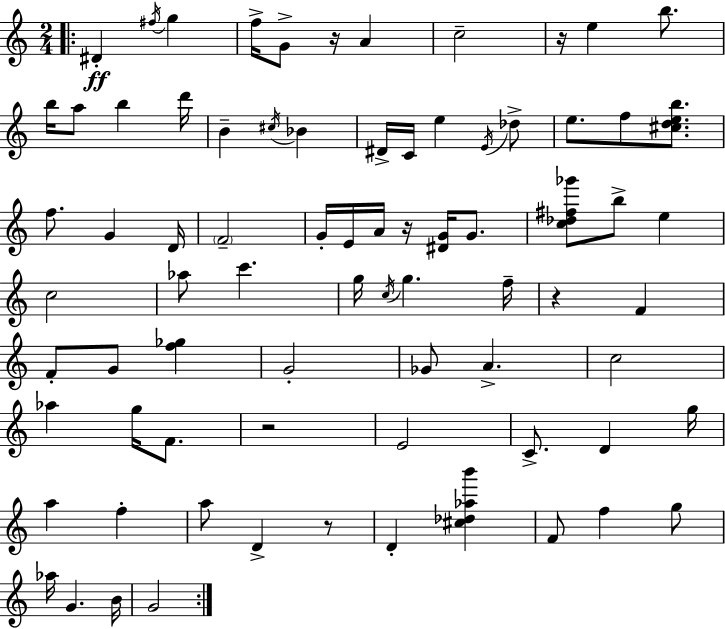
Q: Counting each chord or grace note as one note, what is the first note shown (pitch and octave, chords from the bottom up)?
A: D#4